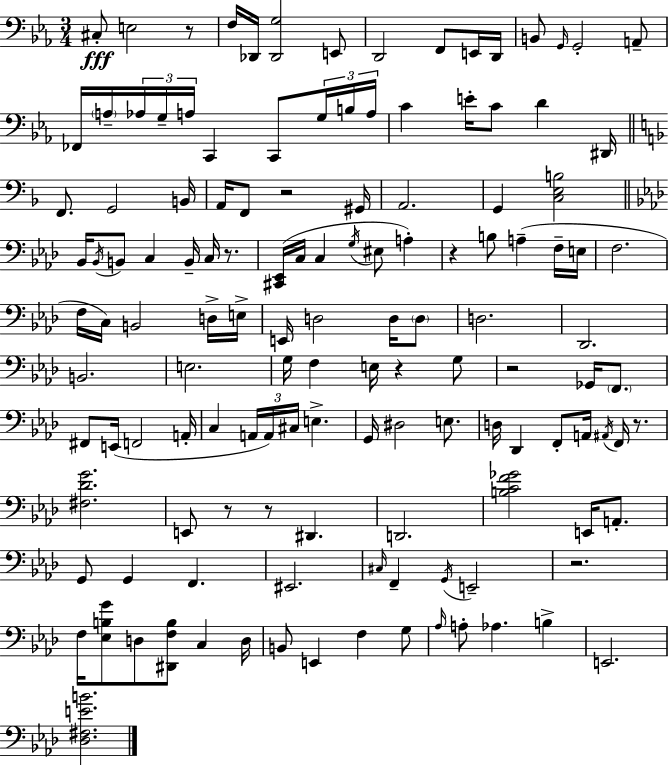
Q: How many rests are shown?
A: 10